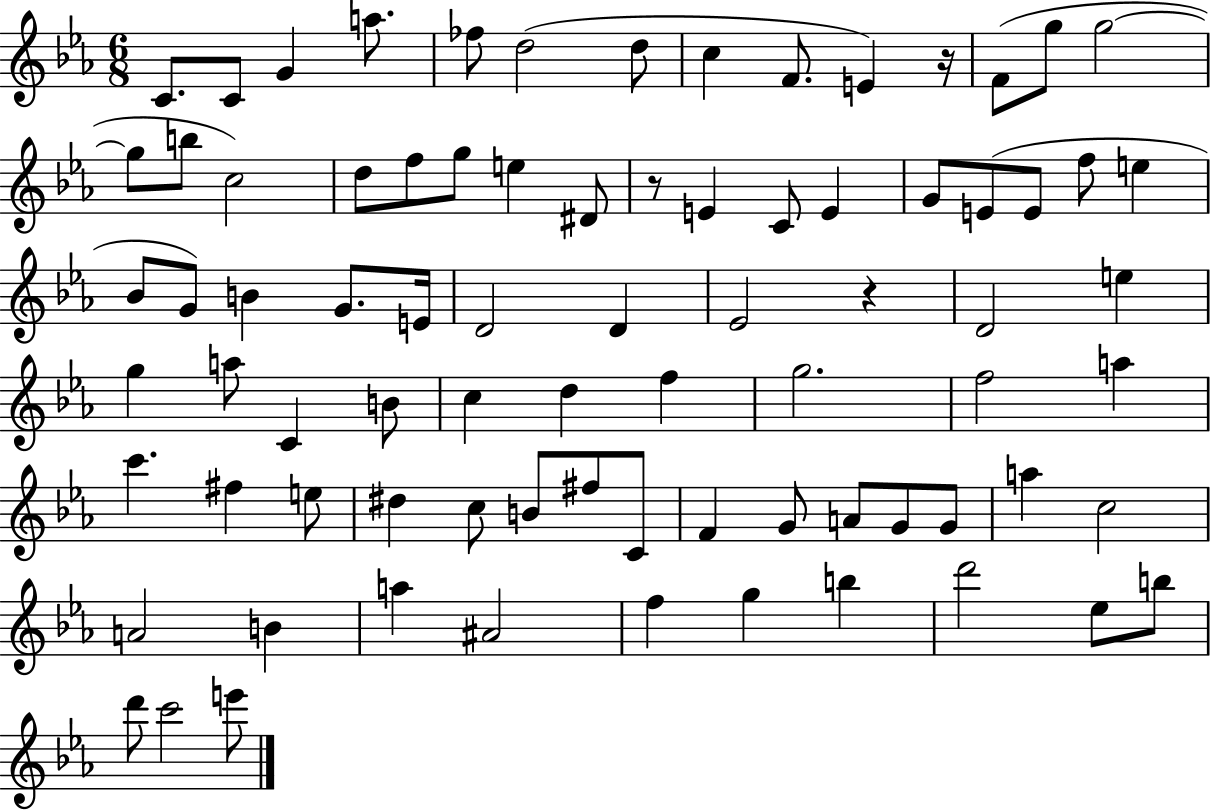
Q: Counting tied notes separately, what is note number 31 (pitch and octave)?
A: G4